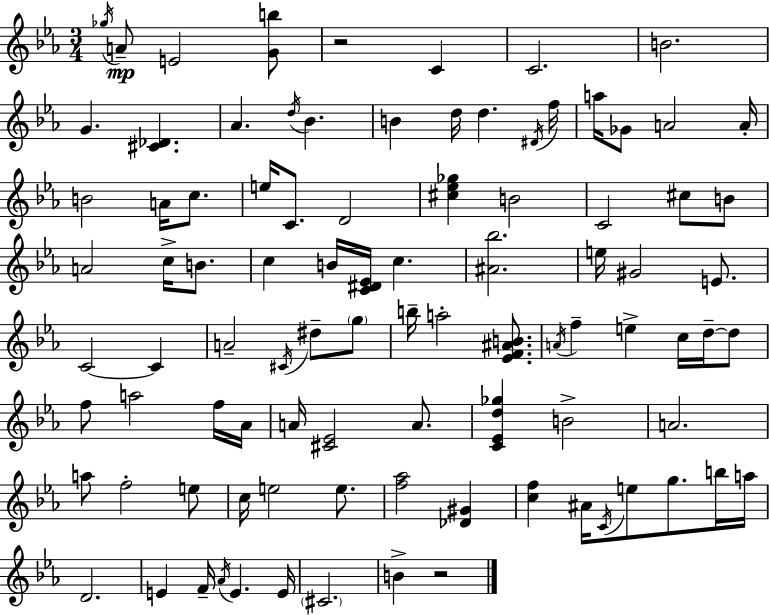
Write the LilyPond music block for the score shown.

{
  \clef treble
  \numericTimeSignature
  \time 3/4
  \key c \minor
  \acciaccatura { ges''16 }\mp a'8-- e'2 <g' b''>8 | r2 c'4 | c'2. | b'2. | \break g'4. <cis' des'>4. | aes'4. \acciaccatura { d''16 } bes'4. | b'4 d''16 d''4. \acciaccatura { dis'16 } f''16 | a''16 ges'8 a'2 a'16-. | \break b'2 a'16 c''8. | e''16 c'8. d'2 | <cis'' ees'' ges''>4 b'2 | c'2 cis''8 b'8 | \break a'2 c''16-> b'8. | c''4 b'16 <c' dis' ees'>16 c''4. | <ais' bes''>2. | e''16 gis'2 e'8. | \break c'2~ c'4 | a'2-- \acciaccatura { cis'16 } dis''8-- \parenthesize g''8 | b''16-- a''2-. <ees' f' ais' b'>8. | \acciaccatura { a'16 } f''4-- e''4-> c''16 d''16--~ d''8 | \break f''8 a''2 f''16 aes'16 | a'16 <cis' ees'>2 a'8. | <c' ees' d'' ges''>4 b'2-> | a'2. | \break a''8 f''2-. e''8 | c''16 e''2 e''8. | <f'' aes''>2 <des' gis'>4 | <c'' f''>4 ais'16 \acciaccatura { c'16 } e''8 g''8. b''16 a''16 | \break d'2. | e'4 f'16-- \acciaccatura { aes'16 } e'4. e'16 | \parenthesize cis'2. | b'4-> r2 | \break \bar "|."
}